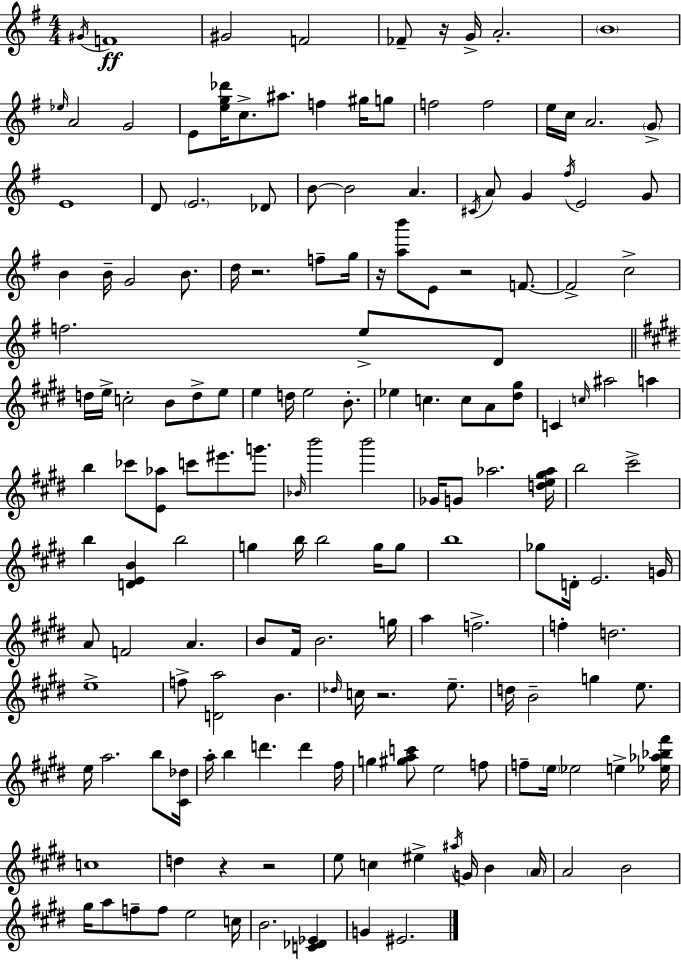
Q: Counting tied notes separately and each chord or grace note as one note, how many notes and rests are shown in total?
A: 167